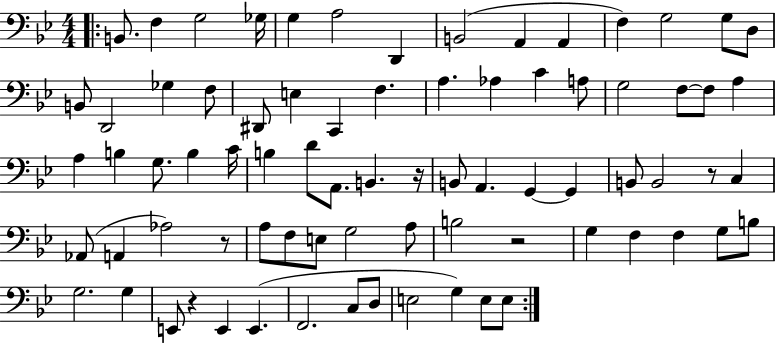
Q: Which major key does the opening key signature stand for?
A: Bb major